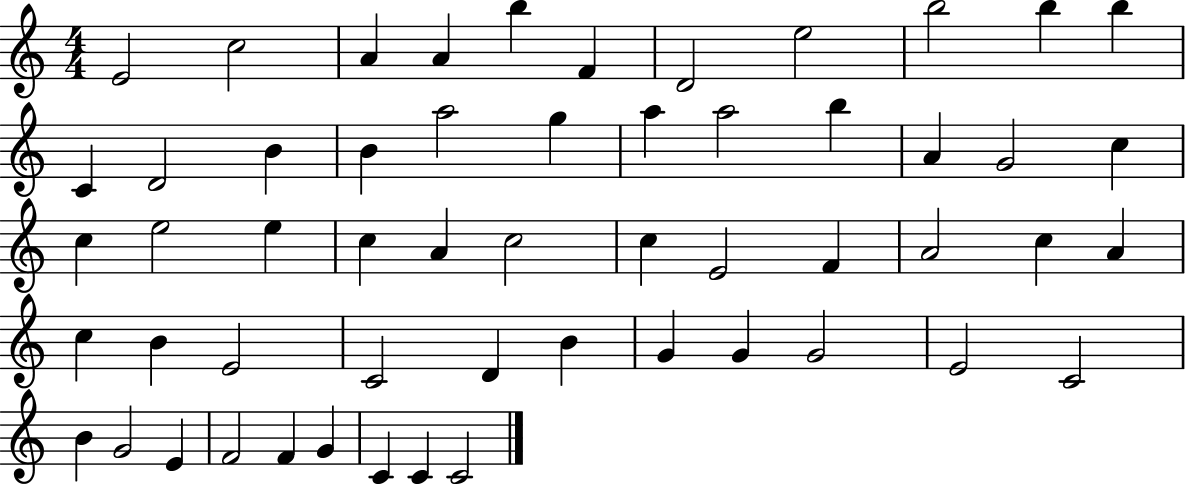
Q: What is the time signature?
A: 4/4